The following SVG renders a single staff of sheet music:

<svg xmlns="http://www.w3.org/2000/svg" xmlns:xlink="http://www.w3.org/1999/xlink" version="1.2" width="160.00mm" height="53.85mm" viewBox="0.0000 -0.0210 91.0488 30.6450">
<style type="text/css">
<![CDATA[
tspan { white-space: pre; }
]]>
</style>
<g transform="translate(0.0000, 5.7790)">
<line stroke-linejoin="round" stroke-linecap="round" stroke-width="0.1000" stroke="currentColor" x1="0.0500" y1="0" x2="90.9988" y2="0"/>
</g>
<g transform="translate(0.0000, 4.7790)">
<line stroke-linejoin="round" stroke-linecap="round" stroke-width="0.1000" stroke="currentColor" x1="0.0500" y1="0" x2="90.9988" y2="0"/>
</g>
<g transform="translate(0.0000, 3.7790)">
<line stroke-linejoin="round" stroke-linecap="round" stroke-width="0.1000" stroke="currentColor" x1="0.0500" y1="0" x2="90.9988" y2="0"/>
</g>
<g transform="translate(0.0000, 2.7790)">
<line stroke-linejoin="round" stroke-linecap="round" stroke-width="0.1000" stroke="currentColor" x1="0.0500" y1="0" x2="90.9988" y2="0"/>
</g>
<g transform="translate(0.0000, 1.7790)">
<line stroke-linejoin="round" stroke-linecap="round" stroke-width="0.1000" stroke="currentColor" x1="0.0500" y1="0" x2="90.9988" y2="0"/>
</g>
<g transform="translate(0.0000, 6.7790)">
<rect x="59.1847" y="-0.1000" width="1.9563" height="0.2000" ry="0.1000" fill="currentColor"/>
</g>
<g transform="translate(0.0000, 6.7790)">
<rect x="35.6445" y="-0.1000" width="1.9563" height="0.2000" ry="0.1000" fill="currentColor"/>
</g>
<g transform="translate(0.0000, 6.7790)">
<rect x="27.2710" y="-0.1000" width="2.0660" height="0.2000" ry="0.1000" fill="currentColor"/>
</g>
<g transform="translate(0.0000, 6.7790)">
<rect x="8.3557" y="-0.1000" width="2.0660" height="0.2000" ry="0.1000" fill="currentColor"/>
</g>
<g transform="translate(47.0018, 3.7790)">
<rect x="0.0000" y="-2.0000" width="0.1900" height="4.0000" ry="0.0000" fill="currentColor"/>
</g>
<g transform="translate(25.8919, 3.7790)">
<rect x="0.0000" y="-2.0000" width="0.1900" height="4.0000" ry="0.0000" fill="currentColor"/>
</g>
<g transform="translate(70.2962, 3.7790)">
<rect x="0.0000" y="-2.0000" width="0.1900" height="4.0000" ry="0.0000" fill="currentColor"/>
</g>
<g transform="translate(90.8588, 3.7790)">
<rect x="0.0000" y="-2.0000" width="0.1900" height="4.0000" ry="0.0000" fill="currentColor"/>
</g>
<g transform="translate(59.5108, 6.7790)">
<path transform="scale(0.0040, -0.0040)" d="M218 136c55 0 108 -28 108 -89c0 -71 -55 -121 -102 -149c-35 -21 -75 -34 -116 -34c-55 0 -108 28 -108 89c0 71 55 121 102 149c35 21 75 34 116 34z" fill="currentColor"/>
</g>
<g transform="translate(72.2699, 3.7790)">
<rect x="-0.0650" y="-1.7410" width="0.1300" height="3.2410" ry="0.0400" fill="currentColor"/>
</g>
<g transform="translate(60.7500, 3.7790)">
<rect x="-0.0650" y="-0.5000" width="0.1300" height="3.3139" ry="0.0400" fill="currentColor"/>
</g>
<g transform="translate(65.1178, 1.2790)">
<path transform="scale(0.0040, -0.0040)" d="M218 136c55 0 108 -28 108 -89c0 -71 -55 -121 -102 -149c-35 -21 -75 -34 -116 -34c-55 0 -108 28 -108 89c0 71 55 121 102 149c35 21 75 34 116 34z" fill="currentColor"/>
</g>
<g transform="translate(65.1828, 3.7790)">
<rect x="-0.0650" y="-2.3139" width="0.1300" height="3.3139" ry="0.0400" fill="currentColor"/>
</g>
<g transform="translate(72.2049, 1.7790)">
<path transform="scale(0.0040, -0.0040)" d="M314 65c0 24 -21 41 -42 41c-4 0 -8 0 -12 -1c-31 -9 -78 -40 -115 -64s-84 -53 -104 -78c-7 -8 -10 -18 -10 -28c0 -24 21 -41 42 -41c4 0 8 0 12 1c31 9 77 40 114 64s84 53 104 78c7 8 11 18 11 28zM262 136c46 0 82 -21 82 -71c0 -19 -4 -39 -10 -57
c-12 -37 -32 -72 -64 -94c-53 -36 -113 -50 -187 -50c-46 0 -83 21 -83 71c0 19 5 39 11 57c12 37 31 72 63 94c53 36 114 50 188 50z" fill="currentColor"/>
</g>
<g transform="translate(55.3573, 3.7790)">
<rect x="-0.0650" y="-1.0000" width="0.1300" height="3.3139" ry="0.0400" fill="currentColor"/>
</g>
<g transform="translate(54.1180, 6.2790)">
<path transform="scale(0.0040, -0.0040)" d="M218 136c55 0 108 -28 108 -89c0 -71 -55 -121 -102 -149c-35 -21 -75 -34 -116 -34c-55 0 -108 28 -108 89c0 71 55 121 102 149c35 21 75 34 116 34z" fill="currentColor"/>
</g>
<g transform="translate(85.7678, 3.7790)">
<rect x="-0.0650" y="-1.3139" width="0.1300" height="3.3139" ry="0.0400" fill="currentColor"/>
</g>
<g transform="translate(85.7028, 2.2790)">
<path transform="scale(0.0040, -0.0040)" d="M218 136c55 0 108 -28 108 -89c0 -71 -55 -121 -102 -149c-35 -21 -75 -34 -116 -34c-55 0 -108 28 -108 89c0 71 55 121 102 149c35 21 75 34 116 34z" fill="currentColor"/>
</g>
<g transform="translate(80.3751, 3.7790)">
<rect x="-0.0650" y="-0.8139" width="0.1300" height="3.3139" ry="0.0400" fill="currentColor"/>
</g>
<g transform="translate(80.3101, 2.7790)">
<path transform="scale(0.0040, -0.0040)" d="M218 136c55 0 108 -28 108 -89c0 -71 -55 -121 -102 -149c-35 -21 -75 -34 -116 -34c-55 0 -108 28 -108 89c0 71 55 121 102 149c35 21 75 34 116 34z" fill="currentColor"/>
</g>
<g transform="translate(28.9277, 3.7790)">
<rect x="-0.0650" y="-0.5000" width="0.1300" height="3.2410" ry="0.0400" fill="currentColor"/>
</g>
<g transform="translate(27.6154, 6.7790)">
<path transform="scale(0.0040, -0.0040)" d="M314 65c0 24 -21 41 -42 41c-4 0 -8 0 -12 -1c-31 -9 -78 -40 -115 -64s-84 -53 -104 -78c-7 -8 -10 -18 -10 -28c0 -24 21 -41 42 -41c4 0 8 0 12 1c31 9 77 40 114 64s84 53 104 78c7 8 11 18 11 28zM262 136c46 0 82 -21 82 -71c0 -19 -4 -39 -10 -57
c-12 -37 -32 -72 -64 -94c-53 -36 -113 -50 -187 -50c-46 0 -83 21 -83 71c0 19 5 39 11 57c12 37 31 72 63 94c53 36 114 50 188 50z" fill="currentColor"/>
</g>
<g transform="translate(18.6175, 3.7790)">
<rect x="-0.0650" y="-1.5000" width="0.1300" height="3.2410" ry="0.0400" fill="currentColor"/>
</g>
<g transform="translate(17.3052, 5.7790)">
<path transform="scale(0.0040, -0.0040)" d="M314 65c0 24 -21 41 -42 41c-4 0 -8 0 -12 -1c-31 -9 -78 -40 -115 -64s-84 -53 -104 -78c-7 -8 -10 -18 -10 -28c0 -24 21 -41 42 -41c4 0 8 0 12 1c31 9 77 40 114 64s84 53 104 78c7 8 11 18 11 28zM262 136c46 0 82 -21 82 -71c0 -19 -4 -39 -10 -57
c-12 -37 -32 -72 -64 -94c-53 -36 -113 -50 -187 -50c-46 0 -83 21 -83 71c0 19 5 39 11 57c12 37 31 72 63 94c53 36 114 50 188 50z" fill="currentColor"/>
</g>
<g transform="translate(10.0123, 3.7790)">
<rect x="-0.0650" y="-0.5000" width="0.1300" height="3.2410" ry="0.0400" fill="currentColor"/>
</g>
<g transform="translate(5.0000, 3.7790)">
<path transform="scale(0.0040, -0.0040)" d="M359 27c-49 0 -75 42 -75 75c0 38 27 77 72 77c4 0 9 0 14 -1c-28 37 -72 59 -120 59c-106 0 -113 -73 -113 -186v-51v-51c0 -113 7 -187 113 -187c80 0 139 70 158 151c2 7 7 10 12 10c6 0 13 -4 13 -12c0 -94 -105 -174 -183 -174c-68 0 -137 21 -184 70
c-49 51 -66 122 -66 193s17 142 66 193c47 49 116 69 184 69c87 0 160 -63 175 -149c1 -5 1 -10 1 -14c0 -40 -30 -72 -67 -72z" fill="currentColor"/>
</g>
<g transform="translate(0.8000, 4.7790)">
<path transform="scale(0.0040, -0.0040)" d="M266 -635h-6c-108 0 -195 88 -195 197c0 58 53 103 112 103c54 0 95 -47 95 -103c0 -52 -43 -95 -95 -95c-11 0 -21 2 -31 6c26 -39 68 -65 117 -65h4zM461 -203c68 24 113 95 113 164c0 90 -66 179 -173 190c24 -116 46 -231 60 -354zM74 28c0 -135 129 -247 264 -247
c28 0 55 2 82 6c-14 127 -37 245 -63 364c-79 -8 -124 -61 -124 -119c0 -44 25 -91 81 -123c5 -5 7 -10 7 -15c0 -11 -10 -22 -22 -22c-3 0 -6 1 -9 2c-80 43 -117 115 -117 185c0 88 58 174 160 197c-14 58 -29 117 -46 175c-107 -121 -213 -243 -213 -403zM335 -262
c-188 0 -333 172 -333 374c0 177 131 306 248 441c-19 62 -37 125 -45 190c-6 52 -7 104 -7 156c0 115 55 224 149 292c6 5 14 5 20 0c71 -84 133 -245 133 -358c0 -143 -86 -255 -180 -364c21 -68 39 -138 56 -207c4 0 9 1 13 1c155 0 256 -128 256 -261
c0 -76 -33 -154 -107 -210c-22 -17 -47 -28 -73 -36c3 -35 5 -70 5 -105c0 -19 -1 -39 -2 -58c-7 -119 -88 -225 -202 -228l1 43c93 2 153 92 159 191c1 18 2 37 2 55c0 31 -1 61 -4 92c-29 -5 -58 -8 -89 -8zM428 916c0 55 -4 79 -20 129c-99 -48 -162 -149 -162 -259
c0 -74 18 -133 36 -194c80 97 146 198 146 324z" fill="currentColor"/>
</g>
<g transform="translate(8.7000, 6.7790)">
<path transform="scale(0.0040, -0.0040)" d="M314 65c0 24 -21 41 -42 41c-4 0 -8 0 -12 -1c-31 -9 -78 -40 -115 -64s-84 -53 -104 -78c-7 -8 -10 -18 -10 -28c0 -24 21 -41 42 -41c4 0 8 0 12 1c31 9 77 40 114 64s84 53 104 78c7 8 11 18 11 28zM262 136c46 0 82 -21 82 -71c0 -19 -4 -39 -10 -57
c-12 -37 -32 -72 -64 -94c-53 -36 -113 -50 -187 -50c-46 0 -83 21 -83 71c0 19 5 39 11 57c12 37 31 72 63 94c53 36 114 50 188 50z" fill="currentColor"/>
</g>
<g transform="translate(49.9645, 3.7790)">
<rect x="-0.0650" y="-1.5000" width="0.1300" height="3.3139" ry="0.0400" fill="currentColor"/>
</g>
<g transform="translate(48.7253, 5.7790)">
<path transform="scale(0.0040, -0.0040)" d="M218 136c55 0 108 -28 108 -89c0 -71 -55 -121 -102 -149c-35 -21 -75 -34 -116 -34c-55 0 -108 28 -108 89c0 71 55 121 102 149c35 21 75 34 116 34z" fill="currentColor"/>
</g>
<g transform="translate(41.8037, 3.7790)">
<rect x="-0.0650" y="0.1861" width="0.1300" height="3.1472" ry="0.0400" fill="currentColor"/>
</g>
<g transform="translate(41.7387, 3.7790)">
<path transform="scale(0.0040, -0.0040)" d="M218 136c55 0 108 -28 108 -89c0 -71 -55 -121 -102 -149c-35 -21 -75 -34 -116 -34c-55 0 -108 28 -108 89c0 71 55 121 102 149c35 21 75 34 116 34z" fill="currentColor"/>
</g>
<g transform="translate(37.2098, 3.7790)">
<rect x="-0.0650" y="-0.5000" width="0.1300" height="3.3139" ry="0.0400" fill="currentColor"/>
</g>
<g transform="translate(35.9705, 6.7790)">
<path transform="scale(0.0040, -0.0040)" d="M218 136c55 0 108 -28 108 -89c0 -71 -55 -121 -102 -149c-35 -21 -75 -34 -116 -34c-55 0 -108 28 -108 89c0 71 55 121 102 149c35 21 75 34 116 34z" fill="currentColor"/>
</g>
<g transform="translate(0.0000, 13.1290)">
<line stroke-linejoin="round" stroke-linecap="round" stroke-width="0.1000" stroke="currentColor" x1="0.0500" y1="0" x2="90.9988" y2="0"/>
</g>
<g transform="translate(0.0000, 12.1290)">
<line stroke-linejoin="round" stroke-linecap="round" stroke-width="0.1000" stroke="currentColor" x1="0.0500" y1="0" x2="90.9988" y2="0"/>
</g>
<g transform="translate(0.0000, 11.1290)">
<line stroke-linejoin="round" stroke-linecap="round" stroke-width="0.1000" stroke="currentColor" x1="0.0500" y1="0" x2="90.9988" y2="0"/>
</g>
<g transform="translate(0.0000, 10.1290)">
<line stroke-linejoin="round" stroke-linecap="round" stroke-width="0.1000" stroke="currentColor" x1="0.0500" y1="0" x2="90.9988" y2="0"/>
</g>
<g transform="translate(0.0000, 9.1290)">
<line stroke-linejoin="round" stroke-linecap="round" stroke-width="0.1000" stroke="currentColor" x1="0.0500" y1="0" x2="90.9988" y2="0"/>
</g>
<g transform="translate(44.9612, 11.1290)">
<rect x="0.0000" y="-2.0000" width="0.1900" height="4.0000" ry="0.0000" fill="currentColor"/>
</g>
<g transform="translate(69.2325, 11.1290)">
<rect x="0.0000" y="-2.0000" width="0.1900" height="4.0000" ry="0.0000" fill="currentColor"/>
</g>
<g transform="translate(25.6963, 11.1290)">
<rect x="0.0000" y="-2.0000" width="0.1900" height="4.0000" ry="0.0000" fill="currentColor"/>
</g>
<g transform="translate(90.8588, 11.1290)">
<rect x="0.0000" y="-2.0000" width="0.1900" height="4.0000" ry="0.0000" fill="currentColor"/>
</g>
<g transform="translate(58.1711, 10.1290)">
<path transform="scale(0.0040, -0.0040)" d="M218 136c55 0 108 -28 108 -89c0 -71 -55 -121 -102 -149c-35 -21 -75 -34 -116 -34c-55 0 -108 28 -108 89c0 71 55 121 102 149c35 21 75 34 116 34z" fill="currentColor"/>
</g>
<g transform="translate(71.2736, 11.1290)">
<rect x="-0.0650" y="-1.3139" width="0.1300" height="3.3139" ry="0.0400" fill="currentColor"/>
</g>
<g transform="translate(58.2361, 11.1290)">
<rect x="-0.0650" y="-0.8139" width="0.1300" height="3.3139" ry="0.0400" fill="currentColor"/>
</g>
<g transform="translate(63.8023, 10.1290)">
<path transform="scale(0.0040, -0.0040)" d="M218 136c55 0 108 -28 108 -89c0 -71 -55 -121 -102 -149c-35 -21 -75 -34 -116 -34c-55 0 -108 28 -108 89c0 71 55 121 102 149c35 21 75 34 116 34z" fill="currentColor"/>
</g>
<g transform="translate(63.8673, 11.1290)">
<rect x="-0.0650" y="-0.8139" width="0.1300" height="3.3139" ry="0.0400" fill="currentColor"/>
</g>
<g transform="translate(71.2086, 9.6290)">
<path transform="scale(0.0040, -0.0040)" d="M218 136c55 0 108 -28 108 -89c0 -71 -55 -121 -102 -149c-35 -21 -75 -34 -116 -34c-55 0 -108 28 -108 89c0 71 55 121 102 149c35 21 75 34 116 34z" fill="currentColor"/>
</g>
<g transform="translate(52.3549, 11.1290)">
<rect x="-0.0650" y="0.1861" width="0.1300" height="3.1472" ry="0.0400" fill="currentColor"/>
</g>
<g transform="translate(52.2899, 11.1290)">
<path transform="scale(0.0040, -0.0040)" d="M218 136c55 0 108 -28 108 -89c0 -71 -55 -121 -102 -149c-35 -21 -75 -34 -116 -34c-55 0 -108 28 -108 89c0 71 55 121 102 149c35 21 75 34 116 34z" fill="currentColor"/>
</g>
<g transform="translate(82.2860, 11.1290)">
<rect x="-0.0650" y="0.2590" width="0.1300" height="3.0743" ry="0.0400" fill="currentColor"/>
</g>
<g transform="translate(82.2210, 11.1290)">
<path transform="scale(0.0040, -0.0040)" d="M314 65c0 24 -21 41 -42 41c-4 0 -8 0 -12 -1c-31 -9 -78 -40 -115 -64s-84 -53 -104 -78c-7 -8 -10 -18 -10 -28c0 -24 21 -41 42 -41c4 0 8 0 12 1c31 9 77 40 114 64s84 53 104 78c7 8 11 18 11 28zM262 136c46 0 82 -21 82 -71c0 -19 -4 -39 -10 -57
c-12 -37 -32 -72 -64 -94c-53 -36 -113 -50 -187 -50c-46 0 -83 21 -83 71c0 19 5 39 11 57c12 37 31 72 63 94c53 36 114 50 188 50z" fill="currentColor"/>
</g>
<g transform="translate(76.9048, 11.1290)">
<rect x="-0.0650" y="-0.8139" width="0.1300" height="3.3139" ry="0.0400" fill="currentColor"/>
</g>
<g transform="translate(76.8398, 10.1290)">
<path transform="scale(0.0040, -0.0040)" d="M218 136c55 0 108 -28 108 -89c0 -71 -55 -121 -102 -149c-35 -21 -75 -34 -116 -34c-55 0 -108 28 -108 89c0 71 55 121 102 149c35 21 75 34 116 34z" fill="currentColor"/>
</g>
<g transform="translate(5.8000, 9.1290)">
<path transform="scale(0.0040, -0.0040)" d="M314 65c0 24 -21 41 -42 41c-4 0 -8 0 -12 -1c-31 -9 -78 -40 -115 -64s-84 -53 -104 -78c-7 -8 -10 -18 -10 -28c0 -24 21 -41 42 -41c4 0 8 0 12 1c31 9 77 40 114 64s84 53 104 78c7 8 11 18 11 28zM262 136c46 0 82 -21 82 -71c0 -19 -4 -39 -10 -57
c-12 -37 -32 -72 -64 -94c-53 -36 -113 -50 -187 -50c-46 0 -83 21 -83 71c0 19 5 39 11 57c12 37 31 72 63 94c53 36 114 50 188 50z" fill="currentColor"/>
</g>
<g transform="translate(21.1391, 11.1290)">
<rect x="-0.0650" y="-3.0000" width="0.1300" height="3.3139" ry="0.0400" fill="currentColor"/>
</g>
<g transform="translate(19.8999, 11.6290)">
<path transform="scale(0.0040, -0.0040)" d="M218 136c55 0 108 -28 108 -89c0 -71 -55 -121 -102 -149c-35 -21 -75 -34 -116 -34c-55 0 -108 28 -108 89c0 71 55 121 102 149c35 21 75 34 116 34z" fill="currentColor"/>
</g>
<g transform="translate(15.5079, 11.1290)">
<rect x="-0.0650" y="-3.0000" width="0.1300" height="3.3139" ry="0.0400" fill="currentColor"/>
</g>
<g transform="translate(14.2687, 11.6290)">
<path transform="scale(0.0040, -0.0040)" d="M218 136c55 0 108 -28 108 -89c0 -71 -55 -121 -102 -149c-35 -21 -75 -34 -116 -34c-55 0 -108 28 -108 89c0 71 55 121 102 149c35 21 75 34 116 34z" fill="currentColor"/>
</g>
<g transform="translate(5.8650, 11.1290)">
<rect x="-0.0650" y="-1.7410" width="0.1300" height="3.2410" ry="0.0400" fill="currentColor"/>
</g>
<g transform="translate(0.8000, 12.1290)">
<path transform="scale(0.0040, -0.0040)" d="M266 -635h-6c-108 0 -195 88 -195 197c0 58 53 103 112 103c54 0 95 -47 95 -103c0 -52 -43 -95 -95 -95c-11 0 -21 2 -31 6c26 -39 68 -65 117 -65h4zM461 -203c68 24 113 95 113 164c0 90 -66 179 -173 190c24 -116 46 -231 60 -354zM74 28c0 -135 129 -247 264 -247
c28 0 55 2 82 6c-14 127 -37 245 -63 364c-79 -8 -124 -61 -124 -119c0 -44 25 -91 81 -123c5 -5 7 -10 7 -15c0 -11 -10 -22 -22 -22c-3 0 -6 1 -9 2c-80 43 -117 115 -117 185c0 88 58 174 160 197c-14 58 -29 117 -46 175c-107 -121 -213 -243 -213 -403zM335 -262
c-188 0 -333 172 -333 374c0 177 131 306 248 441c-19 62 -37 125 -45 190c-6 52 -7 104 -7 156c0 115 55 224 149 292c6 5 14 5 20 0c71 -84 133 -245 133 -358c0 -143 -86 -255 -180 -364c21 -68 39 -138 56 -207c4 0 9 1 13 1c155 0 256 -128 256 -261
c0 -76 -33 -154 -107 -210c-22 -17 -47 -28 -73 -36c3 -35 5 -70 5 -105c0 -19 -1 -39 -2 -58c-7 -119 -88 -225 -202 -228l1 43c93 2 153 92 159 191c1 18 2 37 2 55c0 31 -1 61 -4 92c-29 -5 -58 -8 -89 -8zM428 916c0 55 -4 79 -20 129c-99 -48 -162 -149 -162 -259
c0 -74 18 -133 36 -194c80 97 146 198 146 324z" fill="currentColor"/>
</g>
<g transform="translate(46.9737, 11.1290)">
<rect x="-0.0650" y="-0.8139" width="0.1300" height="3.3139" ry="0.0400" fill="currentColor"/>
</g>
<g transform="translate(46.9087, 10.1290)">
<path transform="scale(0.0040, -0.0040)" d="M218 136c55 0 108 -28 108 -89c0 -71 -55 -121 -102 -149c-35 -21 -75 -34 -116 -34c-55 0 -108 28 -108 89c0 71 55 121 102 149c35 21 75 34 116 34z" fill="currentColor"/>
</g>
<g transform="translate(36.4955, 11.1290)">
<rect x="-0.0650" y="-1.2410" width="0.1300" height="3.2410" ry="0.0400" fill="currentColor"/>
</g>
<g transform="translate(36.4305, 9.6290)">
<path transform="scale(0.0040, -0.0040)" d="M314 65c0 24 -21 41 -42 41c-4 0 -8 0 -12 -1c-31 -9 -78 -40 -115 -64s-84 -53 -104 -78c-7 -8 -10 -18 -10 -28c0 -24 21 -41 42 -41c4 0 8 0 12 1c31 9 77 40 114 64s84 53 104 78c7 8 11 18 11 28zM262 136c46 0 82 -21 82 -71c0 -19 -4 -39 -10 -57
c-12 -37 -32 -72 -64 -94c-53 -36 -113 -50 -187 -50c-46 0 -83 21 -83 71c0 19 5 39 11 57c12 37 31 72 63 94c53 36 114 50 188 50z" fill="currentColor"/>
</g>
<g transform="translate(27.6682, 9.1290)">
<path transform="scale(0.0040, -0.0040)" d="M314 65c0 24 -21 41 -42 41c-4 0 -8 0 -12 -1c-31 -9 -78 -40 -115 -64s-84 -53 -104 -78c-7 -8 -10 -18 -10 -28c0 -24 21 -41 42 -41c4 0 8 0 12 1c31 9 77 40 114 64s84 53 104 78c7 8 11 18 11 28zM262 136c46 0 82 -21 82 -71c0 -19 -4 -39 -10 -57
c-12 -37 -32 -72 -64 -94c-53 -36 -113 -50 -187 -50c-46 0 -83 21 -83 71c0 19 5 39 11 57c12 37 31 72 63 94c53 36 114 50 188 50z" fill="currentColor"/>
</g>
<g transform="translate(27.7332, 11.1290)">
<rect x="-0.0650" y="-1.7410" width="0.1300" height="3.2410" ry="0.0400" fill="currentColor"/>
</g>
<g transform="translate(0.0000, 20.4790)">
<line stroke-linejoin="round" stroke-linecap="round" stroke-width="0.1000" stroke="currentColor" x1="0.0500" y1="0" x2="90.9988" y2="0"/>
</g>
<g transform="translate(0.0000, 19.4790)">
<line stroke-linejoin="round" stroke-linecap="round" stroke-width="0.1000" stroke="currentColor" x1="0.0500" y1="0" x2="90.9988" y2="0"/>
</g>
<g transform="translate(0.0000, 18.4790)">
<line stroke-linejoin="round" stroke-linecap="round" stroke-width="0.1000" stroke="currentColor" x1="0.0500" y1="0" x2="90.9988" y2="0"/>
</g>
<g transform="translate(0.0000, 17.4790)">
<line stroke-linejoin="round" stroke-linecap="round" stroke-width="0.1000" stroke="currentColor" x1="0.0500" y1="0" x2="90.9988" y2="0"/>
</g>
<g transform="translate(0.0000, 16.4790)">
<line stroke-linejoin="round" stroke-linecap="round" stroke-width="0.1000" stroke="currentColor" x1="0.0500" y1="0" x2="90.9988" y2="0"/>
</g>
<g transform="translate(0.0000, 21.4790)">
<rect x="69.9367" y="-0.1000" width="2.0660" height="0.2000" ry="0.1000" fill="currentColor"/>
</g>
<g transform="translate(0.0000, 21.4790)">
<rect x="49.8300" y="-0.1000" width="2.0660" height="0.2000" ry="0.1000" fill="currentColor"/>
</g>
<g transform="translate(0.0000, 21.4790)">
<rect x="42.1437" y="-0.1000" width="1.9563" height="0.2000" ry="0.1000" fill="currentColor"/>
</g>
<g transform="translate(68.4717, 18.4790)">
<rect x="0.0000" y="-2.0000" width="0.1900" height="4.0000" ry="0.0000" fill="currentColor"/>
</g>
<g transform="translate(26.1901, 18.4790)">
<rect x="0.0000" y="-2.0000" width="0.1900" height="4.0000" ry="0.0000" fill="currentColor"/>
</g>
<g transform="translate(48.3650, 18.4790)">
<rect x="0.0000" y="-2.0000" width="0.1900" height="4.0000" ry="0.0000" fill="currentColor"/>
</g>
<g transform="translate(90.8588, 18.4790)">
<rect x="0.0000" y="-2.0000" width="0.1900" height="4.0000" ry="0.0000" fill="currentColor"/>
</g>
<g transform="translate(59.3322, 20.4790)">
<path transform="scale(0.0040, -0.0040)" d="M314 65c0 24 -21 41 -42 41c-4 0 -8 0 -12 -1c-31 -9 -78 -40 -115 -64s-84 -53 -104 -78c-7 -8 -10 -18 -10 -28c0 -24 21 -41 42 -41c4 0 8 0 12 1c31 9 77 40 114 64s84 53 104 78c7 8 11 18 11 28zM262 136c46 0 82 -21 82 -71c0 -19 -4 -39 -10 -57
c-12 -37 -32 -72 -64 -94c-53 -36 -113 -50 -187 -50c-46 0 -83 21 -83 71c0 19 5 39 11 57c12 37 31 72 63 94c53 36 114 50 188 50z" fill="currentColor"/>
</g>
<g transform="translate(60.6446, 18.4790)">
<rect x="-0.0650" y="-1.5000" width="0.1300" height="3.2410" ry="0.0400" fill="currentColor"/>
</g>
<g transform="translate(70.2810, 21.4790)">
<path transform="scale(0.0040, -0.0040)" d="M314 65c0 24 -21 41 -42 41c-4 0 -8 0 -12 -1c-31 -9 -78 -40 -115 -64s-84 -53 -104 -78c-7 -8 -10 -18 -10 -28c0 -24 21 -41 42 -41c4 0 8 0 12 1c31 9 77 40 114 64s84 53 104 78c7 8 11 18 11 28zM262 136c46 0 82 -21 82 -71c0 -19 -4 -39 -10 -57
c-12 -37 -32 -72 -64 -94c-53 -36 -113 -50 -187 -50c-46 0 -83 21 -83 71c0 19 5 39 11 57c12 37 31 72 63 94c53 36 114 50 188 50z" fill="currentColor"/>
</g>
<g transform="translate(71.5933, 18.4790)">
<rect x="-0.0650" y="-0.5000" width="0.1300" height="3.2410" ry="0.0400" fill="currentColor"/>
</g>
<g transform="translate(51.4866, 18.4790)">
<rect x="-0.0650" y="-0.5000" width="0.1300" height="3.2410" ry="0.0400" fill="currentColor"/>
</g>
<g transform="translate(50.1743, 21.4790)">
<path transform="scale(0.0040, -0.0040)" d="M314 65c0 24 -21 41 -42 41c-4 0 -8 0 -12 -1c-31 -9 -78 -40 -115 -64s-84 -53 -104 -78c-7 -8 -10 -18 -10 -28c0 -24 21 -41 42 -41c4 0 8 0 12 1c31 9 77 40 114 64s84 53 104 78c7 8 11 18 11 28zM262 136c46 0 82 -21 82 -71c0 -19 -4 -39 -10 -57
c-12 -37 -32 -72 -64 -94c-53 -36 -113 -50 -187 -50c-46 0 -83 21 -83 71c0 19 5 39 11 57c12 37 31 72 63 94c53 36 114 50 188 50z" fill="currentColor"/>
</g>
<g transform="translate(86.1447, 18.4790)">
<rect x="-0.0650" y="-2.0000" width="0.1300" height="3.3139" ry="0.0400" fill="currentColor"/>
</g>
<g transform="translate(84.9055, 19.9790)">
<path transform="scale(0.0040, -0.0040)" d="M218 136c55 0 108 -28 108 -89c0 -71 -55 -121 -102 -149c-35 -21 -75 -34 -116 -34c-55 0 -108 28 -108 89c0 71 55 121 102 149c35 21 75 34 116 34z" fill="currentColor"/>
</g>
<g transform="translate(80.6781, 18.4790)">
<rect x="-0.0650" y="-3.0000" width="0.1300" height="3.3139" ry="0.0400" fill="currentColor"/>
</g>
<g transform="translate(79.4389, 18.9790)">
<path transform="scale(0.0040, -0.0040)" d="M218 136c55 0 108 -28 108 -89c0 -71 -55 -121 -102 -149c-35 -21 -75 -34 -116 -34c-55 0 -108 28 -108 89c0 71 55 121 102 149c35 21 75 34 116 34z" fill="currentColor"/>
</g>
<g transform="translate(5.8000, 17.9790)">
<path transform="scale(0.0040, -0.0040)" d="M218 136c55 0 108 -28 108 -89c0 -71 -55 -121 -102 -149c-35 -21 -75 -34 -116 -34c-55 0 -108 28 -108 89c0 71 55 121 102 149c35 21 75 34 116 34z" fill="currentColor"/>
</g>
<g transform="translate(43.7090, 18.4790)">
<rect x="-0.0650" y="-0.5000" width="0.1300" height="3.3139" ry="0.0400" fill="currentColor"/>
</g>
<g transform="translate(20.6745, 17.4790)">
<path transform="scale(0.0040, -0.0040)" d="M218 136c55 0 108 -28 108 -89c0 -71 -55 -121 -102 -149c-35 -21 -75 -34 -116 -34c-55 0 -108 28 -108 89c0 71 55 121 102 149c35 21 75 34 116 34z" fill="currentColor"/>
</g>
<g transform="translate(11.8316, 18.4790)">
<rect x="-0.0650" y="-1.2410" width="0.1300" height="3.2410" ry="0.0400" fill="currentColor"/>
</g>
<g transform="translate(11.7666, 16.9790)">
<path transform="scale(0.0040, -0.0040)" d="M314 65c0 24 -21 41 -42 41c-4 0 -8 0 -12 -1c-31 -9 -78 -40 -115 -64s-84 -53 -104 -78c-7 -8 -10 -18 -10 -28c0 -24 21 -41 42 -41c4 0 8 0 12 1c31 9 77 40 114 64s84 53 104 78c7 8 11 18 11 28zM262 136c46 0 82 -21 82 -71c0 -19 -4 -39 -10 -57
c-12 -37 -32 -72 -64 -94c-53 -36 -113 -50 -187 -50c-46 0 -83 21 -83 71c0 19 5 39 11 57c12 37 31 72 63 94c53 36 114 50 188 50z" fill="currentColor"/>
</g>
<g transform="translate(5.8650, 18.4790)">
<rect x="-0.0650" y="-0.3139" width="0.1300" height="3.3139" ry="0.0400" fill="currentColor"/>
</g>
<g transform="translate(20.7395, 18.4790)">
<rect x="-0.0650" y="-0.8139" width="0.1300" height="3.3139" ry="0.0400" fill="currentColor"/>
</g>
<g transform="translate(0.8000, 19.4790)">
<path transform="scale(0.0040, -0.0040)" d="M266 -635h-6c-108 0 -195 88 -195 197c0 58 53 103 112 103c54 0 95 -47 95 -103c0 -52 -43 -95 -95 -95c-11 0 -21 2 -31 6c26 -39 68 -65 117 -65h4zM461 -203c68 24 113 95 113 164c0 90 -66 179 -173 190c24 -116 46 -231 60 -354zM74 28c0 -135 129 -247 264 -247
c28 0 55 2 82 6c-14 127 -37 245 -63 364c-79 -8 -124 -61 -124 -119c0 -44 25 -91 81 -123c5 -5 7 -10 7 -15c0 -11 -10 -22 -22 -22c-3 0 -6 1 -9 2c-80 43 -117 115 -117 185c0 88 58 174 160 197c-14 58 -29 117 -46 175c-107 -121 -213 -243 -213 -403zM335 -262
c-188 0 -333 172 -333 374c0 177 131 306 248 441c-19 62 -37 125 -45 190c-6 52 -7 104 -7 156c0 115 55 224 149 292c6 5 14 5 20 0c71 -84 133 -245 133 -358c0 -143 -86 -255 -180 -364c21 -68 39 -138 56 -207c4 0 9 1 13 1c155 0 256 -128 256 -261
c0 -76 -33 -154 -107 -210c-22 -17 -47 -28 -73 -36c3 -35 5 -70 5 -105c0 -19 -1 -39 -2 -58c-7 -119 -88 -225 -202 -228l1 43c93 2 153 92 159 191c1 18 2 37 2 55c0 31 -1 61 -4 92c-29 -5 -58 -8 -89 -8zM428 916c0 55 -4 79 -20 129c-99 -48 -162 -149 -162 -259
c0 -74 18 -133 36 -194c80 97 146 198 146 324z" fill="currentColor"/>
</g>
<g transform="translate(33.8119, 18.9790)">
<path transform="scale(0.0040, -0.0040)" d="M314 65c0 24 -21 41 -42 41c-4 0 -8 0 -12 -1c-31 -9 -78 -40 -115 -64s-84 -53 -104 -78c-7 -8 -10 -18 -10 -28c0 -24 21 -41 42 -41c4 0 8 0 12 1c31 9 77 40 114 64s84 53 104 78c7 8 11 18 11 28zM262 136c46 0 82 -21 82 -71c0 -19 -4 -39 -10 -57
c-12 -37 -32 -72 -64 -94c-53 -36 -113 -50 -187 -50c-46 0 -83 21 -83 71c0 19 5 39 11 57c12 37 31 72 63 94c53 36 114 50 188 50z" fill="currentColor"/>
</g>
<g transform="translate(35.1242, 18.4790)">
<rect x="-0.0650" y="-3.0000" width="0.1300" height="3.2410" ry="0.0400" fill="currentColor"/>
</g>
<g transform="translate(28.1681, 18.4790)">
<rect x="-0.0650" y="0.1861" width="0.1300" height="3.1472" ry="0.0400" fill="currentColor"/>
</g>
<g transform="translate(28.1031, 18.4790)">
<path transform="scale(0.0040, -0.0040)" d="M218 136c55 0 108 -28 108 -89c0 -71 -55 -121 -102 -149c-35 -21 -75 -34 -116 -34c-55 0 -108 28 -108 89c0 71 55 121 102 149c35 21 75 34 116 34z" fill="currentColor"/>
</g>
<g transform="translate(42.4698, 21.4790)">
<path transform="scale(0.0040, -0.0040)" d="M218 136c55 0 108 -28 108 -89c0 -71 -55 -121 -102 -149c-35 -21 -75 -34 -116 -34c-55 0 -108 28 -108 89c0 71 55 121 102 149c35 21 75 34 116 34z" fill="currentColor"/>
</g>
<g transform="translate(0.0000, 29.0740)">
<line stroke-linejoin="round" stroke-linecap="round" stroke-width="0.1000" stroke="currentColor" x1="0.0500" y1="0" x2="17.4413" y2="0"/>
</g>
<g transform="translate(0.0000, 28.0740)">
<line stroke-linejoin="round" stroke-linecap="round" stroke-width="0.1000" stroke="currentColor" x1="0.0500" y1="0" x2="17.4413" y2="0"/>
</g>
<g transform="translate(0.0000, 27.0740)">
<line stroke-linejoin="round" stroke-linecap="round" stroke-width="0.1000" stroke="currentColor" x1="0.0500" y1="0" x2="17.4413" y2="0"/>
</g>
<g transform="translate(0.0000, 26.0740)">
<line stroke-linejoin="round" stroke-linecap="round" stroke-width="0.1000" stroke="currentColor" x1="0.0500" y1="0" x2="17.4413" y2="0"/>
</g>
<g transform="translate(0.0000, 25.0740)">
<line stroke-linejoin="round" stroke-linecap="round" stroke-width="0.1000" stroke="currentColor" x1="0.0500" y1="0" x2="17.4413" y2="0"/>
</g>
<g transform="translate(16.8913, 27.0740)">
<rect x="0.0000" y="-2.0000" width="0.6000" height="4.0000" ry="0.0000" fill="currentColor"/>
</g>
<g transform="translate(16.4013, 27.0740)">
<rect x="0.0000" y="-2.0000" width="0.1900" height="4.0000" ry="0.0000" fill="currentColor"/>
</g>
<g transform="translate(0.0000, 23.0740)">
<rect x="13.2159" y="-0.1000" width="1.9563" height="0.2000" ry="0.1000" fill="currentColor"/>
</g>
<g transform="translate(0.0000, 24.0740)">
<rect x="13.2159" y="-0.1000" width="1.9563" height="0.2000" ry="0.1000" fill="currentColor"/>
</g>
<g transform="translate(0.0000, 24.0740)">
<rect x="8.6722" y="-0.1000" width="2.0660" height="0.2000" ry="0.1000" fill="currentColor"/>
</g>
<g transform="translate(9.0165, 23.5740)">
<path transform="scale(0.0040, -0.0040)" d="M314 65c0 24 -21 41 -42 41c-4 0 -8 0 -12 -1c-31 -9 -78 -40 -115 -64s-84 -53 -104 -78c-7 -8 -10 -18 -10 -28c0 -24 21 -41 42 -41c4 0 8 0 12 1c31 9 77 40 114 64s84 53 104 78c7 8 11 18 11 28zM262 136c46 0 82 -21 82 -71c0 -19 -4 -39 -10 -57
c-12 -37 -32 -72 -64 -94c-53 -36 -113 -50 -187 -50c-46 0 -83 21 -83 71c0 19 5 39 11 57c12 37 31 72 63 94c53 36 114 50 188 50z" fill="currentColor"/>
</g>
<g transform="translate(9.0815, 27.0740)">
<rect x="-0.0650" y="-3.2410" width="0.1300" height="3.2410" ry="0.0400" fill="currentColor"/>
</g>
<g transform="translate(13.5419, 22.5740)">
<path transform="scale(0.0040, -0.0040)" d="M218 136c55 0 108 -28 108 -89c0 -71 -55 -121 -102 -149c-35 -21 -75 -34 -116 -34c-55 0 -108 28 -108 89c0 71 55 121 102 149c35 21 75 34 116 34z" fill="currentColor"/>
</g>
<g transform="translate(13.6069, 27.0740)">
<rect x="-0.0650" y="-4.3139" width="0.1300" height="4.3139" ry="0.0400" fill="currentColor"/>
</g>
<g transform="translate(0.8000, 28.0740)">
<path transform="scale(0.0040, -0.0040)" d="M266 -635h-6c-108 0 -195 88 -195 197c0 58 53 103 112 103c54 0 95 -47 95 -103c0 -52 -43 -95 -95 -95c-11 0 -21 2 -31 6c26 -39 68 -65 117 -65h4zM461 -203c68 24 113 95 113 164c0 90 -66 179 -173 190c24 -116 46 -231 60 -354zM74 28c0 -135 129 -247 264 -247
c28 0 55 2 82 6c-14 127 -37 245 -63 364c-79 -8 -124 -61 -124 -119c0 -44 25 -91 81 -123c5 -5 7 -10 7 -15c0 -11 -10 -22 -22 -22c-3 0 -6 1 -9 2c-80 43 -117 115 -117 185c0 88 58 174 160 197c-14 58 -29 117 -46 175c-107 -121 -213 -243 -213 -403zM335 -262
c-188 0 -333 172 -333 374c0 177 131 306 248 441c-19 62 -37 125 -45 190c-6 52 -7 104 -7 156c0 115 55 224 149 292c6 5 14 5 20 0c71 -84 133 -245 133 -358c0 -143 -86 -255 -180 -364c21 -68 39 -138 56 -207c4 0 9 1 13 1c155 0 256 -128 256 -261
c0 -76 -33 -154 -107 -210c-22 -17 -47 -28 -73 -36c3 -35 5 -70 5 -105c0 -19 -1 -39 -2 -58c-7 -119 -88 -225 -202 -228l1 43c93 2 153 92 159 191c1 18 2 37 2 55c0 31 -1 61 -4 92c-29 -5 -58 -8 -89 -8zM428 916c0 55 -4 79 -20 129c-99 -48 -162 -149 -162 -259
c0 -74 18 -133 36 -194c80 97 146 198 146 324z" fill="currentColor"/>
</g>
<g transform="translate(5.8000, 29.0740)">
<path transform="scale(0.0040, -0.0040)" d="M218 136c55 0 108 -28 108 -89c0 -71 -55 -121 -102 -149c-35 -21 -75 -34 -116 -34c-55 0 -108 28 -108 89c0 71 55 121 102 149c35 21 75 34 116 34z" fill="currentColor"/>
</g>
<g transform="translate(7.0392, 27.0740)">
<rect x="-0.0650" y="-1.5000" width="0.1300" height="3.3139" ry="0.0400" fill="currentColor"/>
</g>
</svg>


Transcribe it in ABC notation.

X:1
T:
M:C
L:1/8
K:C
C4 E4 | C4 C2 B2 | E2 D2 C2 g2 | f4 d2 e2 |
f4 A2 A2 | f4 e4 | d2 B2 d2 d2 | e2 d2 B4 |
c2 e4 d2 | B2 A4 C2 | C4 E4 | C4 A2 F2 |
E2 b4 d'2 |]